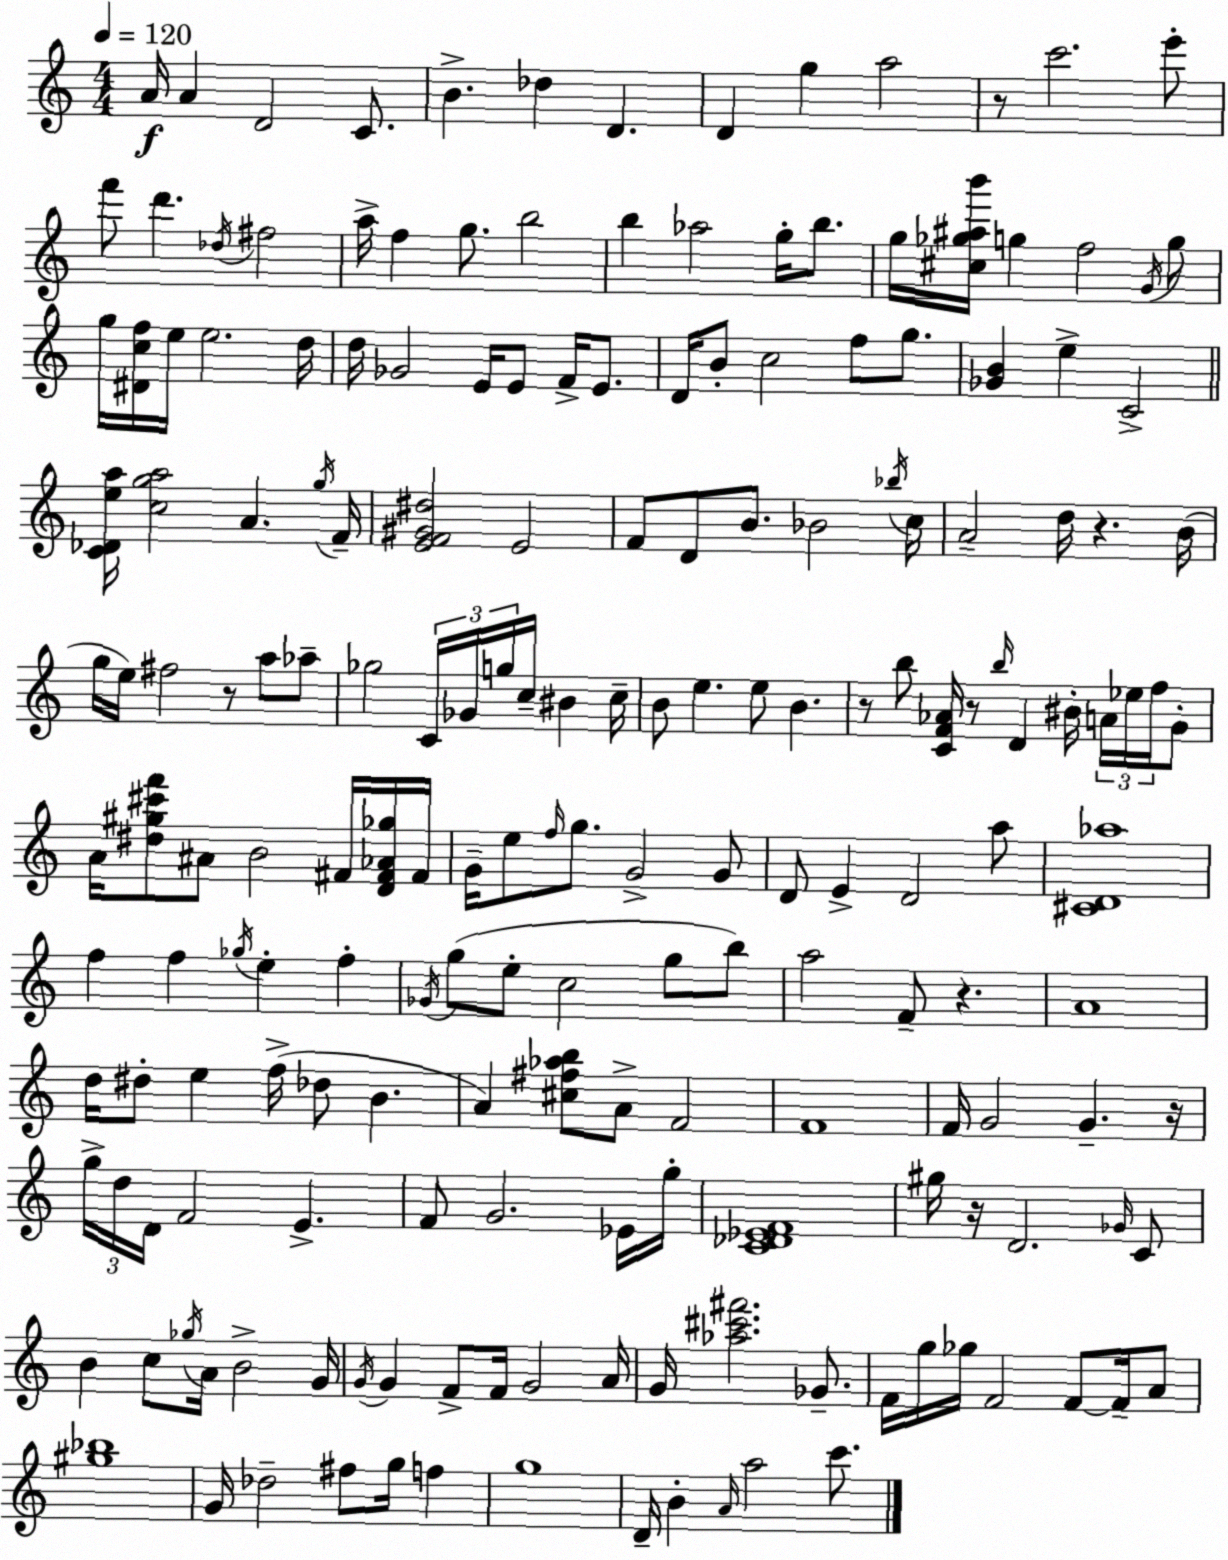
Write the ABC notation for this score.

X:1
T:
M:4/4
L:1/8
Q:1/4=120
K:C
!f!A/2 A2 D4 C3/2 | !accent!B3 _d2 =D3 | D2 g2 a4 | z c'6 .e' |
f' d'3 {/_d/2} ^f4 | !accent!a/2 f2 g3/2 b4 | b2 _a4 .g/2 b3/2 | g/2 [^c_g^ab']/2 =g2 f4 {/=G/2} =g |
g/2 [^Dcf]/2 e/2 e6 =d/2 | d/2 _G4 E/2 E !accent!F/2 E3/2 | D/2 .B c4 f g3/2 | [_GB]2 !accent!e2 !accent!C4 ||
K:Am
[C_Dea]/2 [cga]4 A3 {/g/2} !tenuto!F/2 | [EF^G^d]4 E4 | F D B3/2 _B4 {/_b/2} c/2 | !tenuto!A4 d/2 z3 (B/2 |
g/2 e/2) ^f4 z a !tenuto!_a | _g4 (3C/2 _G/2 =g/2 !tenuto!c/2 ^B2 !tenuto!c/2 | B e3 e B3 | z b [CF_A]/2 z {b/2} D2 .^B/2 (3=A/2 _e/2 f/2 .G |
A/2 [^d^g^c'f'] ^A B4 ^F/2 [=D^F_A_g]/2 ^F/2 | !tenuto!G/2 e {f/2} g3/2 !accent!G4 G | D !accent!E2 D4 a | [^CD_a]8 |
f2 f2 {/_g/2} .e2 .f2 | {/_G/2} (=g .e c4 =g b) | a4 !tenuto!F z3 | A8 |
d/2 .^d e2 (!accent!f/2 _d B3 | A2) [^c^f_ab] !accent!=A =F4 | F8 | F/2 G4 !tenuto!G3 z/2 |
(3!accent!g/2 d/2 D/2 F4 !accent!E3 | F G6 _E/2 .g/2 | [C_D_EF]8 | ^g/2 z/2 D6 {_G/2} C |
B2 c {/_g/2} A/2 !accent!B4 =G/2 | {/G/2} G2 !accent!F F/2 G4 A/2 | G/2 [_a^c'^f']6 !tenuto!_G3/2 | F/2 g/2 _g/2 F4 F- !tenuto!F/2 A |
[^g_b]8 | G/2 !tenuto!_d4 ^f g/2 =f2 | g8 | !tenuto!D/2 .B2 {A/2} a4 c'3/2 |]